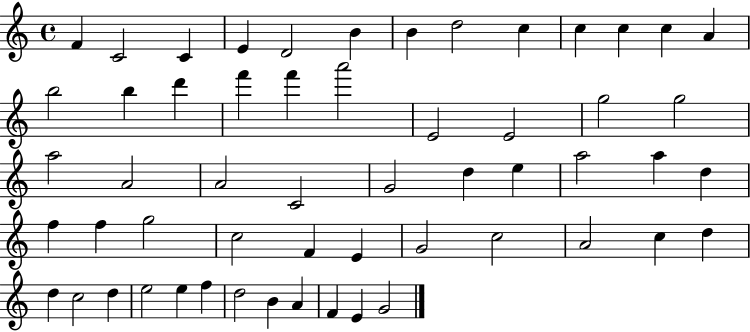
{
  \clef treble
  \time 4/4
  \defaultTimeSignature
  \key c \major
  f'4 c'2 c'4 | e'4 d'2 b'4 | b'4 d''2 c''4 | c''4 c''4 c''4 a'4 | \break b''2 b''4 d'''4 | f'''4 f'''4 a'''2 | e'2 e'2 | g''2 g''2 | \break a''2 a'2 | a'2 c'2 | g'2 d''4 e''4 | a''2 a''4 d''4 | \break f''4 f''4 g''2 | c''2 f'4 e'4 | g'2 c''2 | a'2 c''4 d''4 | \break d''4 c''2 d''4 | e''2 e''4 f''4 | d''2 b'4 a'4 | f'4 e'4 g'2 | \break \bar "|."
}